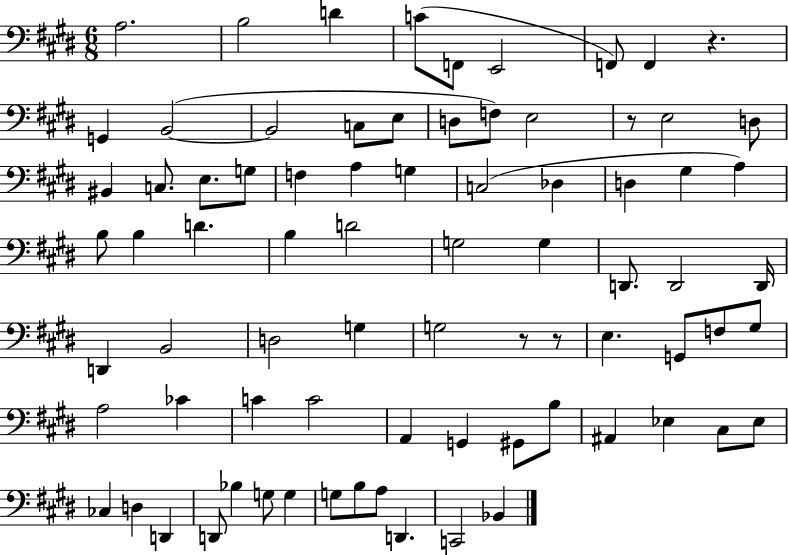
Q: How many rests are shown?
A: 4